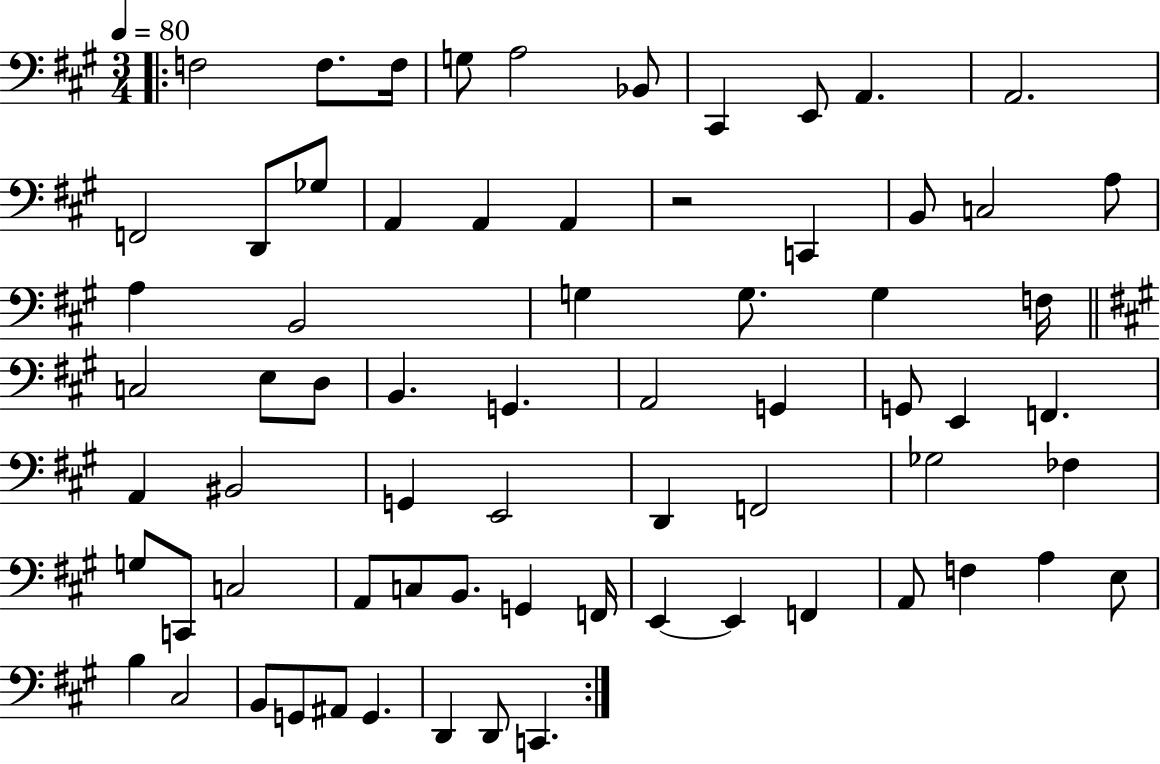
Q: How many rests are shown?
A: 1